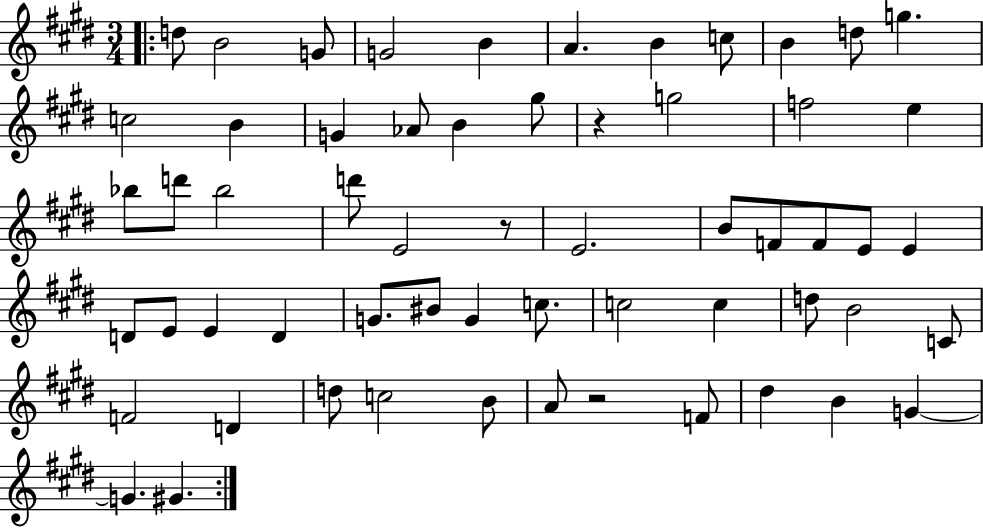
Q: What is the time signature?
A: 3/4